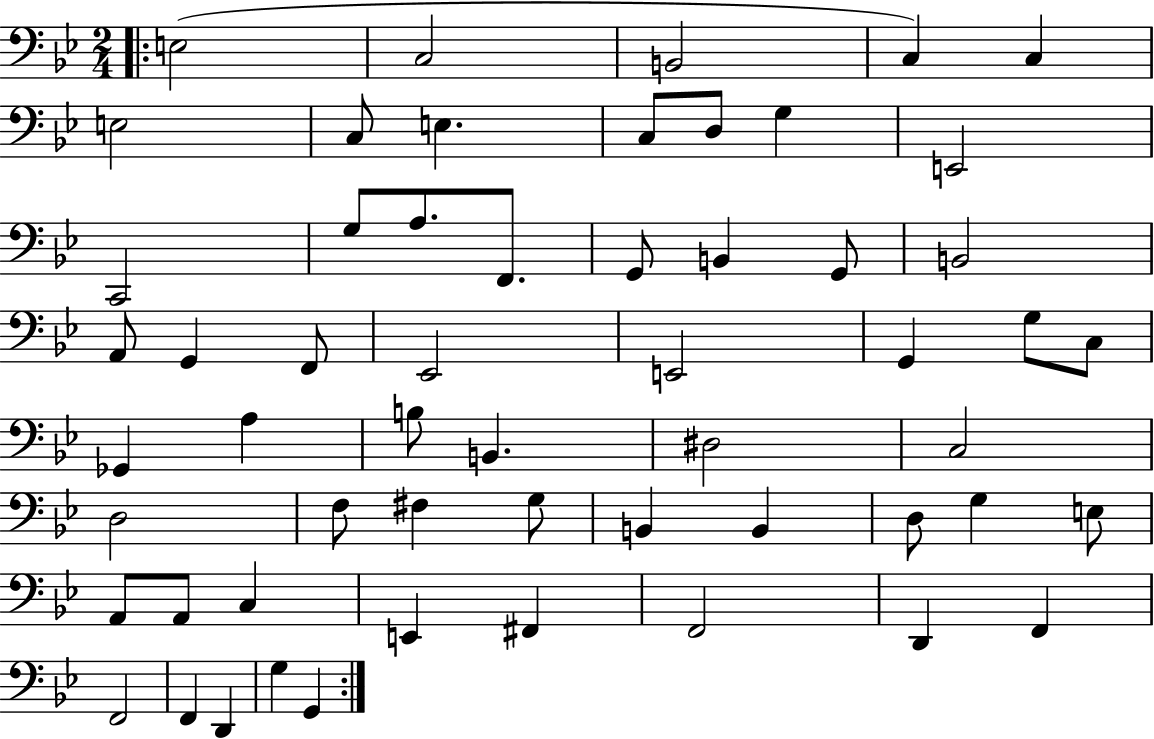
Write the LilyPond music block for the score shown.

{
  \clef bass
  \numericTimeSignature
  \time 2/4
  \key bes \major
  \repeat volta 2 { \bar ".|:" e2( | c2 | b,2 | c4) c4 | \break e2 | c8 e4. | c8 d8 g4 | e,2 | \break c,2 | g8 a8. f,8. | g,8 b,4 g,8 | b,2 | \break a,8 g,4 f,8 | ees,2 | e,2 | g,4 g8 c8 | \break ges,4 a4 | b8 b,4. | dis2 | c2 | \break d2 | f8 fis4 g8 | b,4 b,4 | d8 g4 e8 | \break a,8 a,8 c4 | e,4 fis,4 | f,2 | d,4 f,4 | \break f,2 | f,4 d,4 | g4 g,4 | }
}